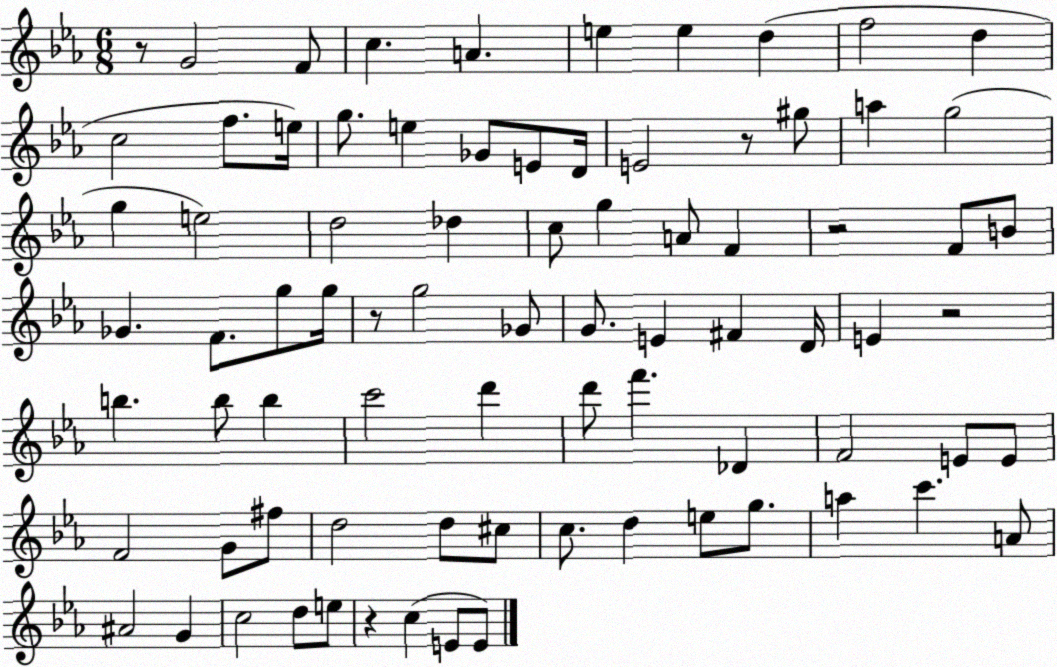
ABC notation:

X:1
T:
M:6/8
L:1/8
K:Eb
z G4 F | c3 =A3 | =e2 =e2 (d2 | f4 d2 |
c4 f3/2 =e/2) | g3/2 =e2 _G =E D/2 | =E4 z ^g | =a2 (g4 |
g2 =e4) | d4 _d2 | c g2 =A F2 | z4 F =B |
_G3 F3/2 =g =g/2 | z g4 _G | G3/2 =E2 ^F2 D/2 | =E2 z4 |
=b3 =b =b2 | c'4 d'2 | d' f'3 _D2 | F4 =E =E |
F4 G ^f | d4 d ^c | c3/2 d2 =e g3/2 | =a2 c'3 =A |
^A4 G2 | c4 d =e | z2 (c2 =E =E) |]